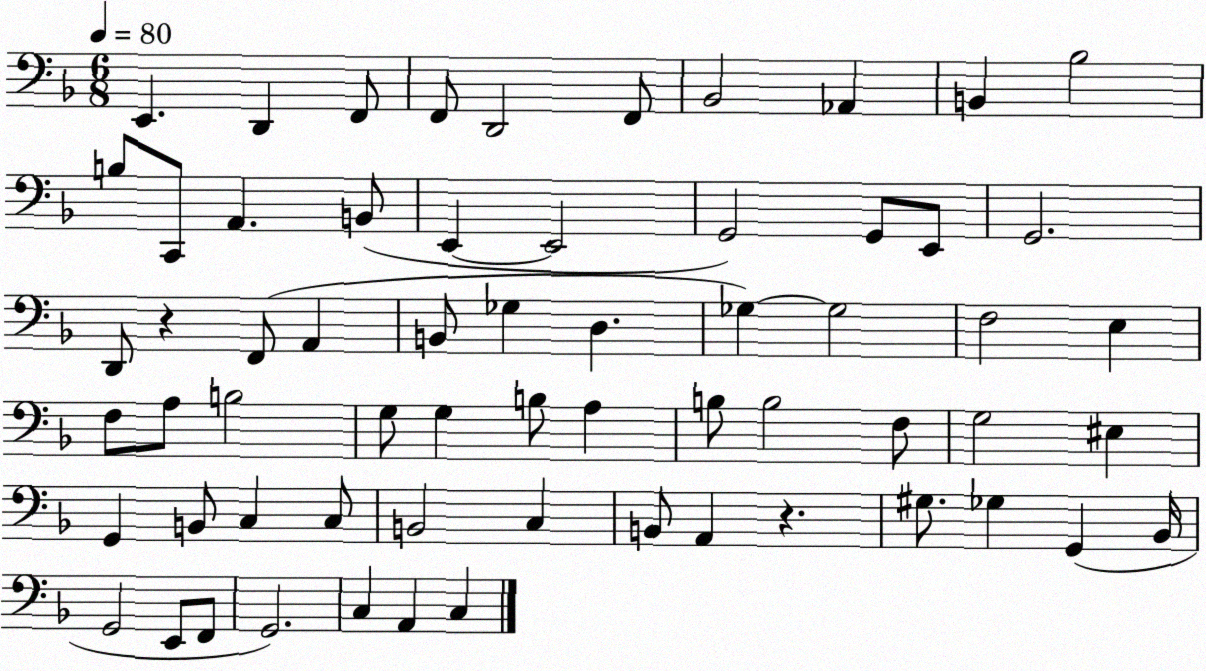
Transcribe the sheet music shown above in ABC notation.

X:1
T:
M:6/8
L:1/8
Q:1/4=80
K:F clef=bass
E,,3 D,,2 F,, | F,, D,,4 F,, | B,,4 _A,,2 | =B,,2 _B,4 |
=B, C,, A,,3 (=B,, | E,,2- E,,4 | G,,4) G,, E,, | G,,6 |
D,, z2 (F,, A,,2 | =B,, _G,2 D,3 | _G,2-) _G,4 | F,4 E,2 |
F, A, =B,4 | G, G,2 =B, A,2 | =B, =B,4 F, | G,4 ^E,2 |
G,,2 =B,, C,2 C, | =B,,4 C,2 | =B,, A,,2 z3 | ^G,3/2 _G,2 (=G,,2 B,,/2 |
G,,4 E,, F,, | G,,6) | C,2 A,,2 C,2 |]